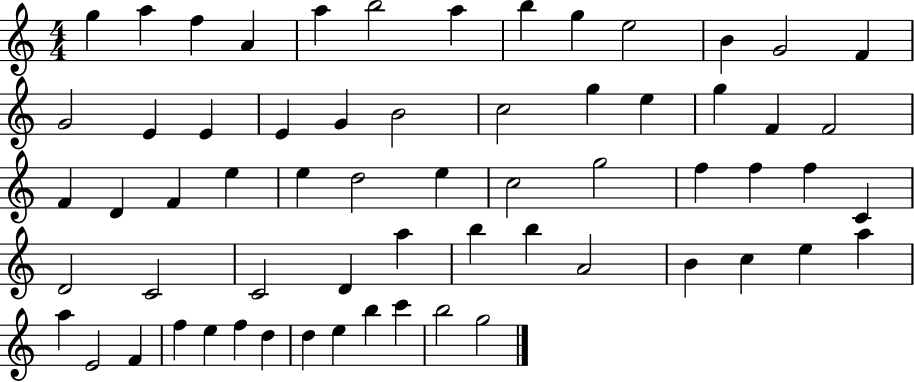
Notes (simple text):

G5/q A5/q F5/q A4/q A5/q B5/h A5/q B5/q G5/q E5/h B4/q G4/h F4/q G4/h E4/q E4/q E4/q G4/q B4/h C5/h G5/q E5/q G5/q F4/q F4/h F4/q D4/q F4/q E5/q E5/q D5/h E5/q C5/h G5/h F5/q F5/q F5/q C4/q D4/h C4/h C4/h D4/q A5/q B5/q B5/q A4/h B4/q C5/q E5/q A5/q A5/q E4/h F4/q F5/q E5/q F5/q D5/q D5/q E5/q B5/q C6/q B5/h G5/h